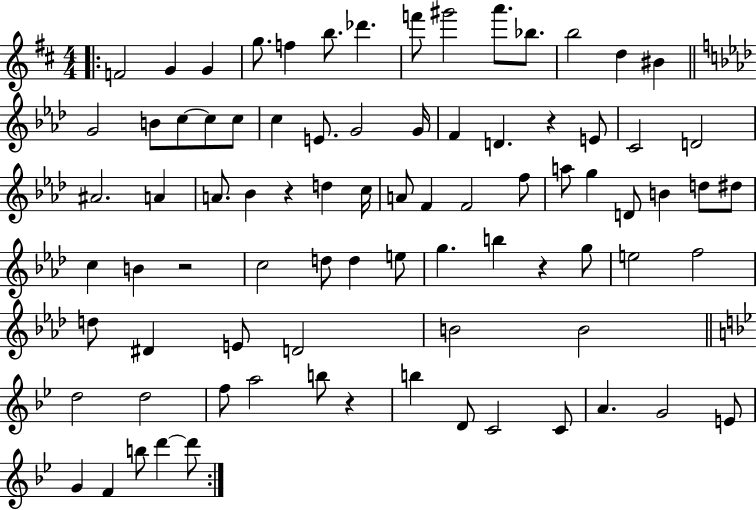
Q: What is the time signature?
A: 4/4